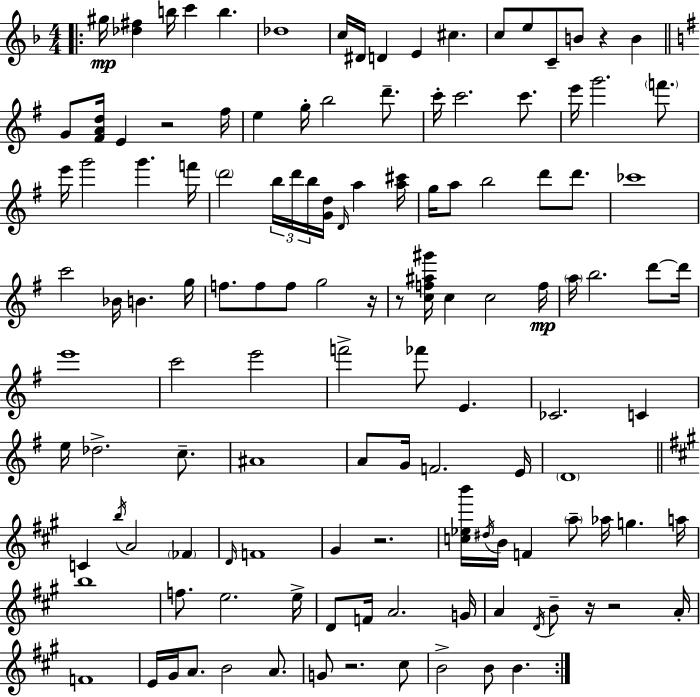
G#5/s [Db5,F#5]/q B5/s C6/q B5/q. Db5/w C5/s D#4/s D4/q E4/q C#5/q. C5/e E5/e C4/e B4/e R/q B4/q G4/e [F#4,A4,D5]/s E4/q R/h F#5/s E5/q G5/s B5/h D6/e. C6/s C6/h. C6/e. E6/s G6/h. F6/e. E6/s G6/h G6/q. F6/s D6/h 3(B5/s D6/s B5/s) [G4,D5]/s {D4/s} A5/q [A5,C#6]/s G5/s A5/e B5/h D6/e D6/e. Cb6/w C6/h Bb4/s B4/q. G5/s F5/e. F5/e F5/e G5/h R/s R/e [C5,F5,A#5,G#6]/s C5/q C5/h F5/s A5/s B5/h. D6/e D6/s E6/w C6/h E6/h F6/h Fb6/e E4/q. Cb4/h. C4/q E5/s Db5/h. C5/e. A#4/w A4/e G4/s F4/h. E4/s D4/w C4/q {B5/s} A4/h Fb4/q {D4/s} F4/w G#4/q R/h. [C5,Eb5,B6]/s {D#5/s} B4/s F4/q A5/e Ab5/s G5/q. A5/s B5/w F5/e. E5/h. E5/s D4/e F4/s A4/h. G4/s A4/q {D4/s} B4/e R/s R/h A4/s F4/w E4/s G#4/s A4/e. B4/h A4/e. G4/e R/h. C#5/e B4/h B4/e B4/q.